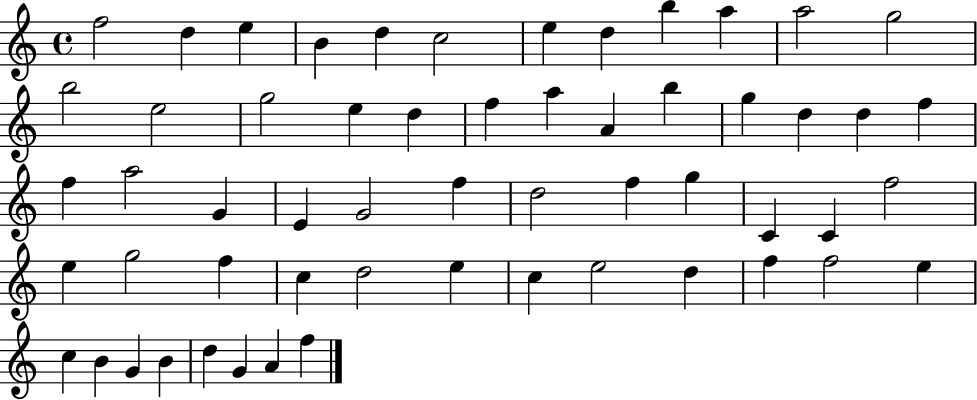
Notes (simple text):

F5/h D5/q E5/q B4/q D5/q C5/h E5/q D5/q B5/q A5/q A5/h G5/h B5/h E5/h G5/h E5/q D5/q F5/q A5/q A4/q B5/q G5/q D5/q D5/q F5/q F5/q A5/h G4/q E4/q G4/h F5/q D5/h F5/q G5/q C4/q C4/q F5/h E5/q G5/h F5/q C5/q D5/h E5/q C5/q E5/h D5/q F5/q F5/h E5/q C5/q B4/q G4/q B4/q D5/q G4/q A4/q F5/q